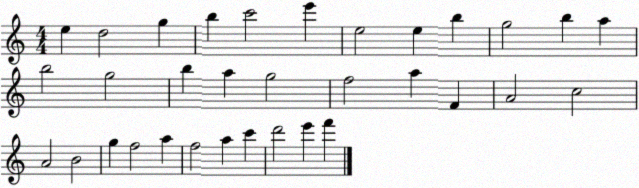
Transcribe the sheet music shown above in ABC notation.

X:1
T:
M:4/4
L:1/8
K:C
e2 d4 g2 | b2 c'4 e'2 | e4 e2 b2 | g4 b2 a2 |
b4 g4 | b2 a2 g4 | f4 a2 F2 | A4 c4 |
A4 B4 | g2 f4 a2 | f4 a2 c'2 | d'4 e'2 f'2 |]